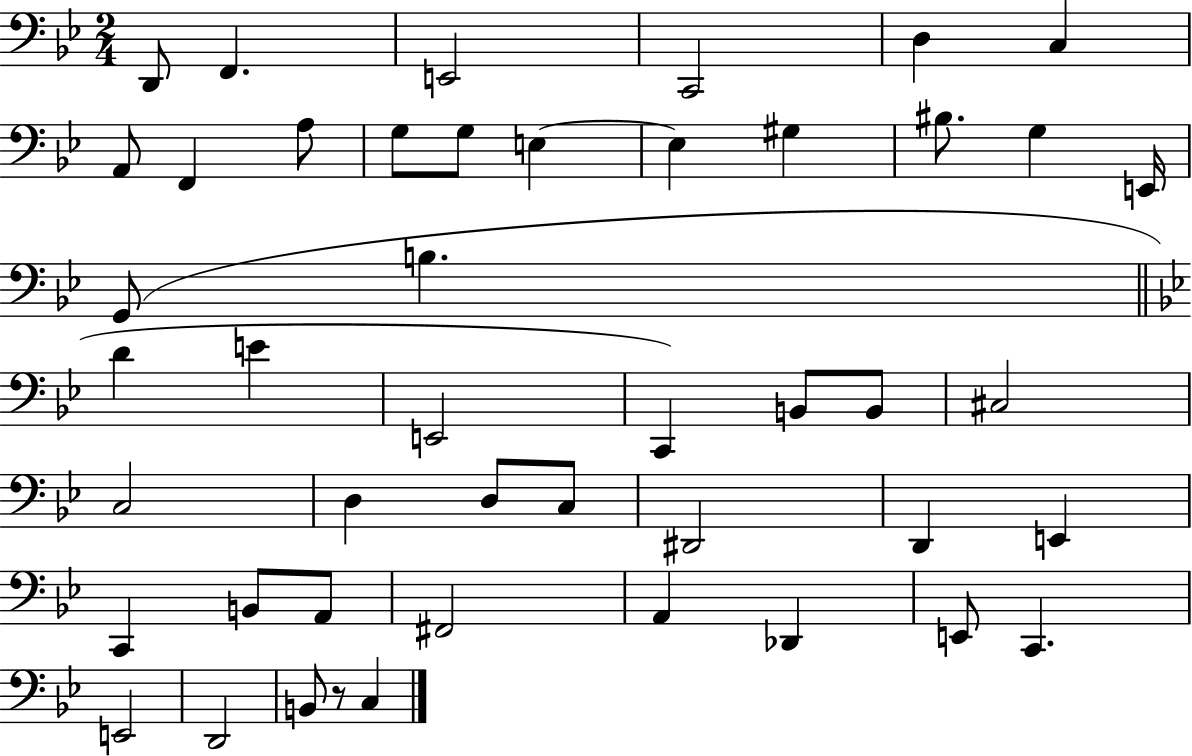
X:1
T:
M:2/4
L:1/8
K:Bb clef=bass
D,, F,,3 | =E,,4 | C,,4 | D,2 C,2 |
A,, F,,2 A, | G, G, =E,2- | =E,2 ^G,2 | ^B,3/2 G,2 =E,,/2 |
(G,, =B,3 ||
K:Gm clef=bass
D2 =E2 | =E,,4 | C,,2) =B,, =B,, | ^C,4 |
C,4 | D,2 D, C, | ^D,,4 | D,,2 =E,,2 |
C,,2 =B,, A,, | ^F,,4 | A,,2 _D,,2 | =E,, C,,3 |
=E,,4 | D,,4 | =B,, z C,2 |]